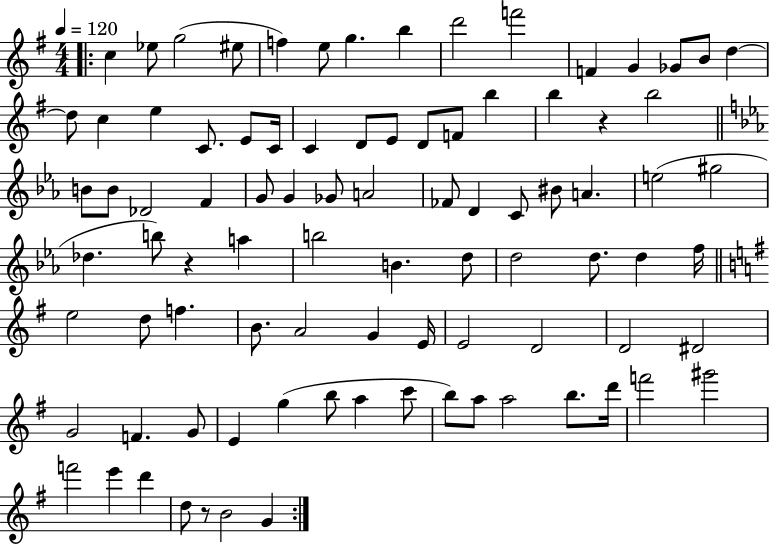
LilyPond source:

{
  \clef treble
  \numericTimeSignature
  \time 4/4
  \key g \major
  \tempo 4 = 120
  \repeat volta 2 { \bar ".|:" c''4 ees''8 g''2( eis''8 | f''4) e''8 g''4. b''4 | d'''2 f'''2 | f'4 g'4 ges'8 b'8 d''4~ | \break d''8 c''4 e''4 c'8. e'8 c'16 | c'4 d'8 e'8 d'8 f'8 b''4 | b''4 r4 b''2 | \bar "||" \break \key ees \major b'8 b'8 des'2 f'4 | g'8 g'4 ges'8 a'2 | fes'8 d'4 c'8 bis'8 a'4. | e''2( gis''2 | \break des''4. b''8) r4 a''4 | b''2 b'4. d''8 | d''2 d''8. d''4 f''16 | \bar "||" \break \key g \major e''2 d''8 f''4. | b'8. a'2 g'4 e'16 | e'2 d'2 | d'2 dis'2 | \break g'2 f'4. g'8 | e'4 g''4( b''8 a''4 c'''8 | b''8) a''8 a''2 b''8. d'''16 | f'''2 gis'''2 | \break f'''2 e'''4 d'''4 | d''8 r8 b'2 g'4 | }
}